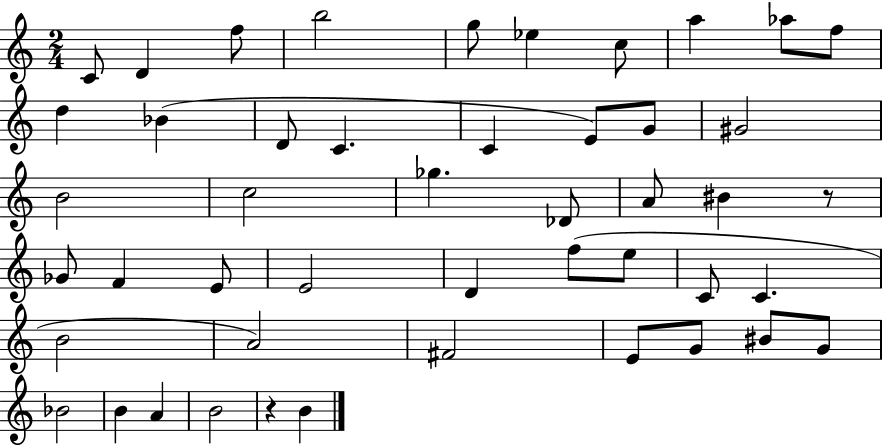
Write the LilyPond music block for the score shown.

{
  \clef treble
  \numericTimeSignature
  \time 2/4
  \key c \major
  c'8 d'4 f''8 | b''2 | g''8 ees''4 c''8 | a''4 aes''8 f''8 | \break d''4 bes'4( | d'8 c'4. | c'4 e'8) g'8 | gis'2 | \break b'2 | c''2 | ges''4. des'8 | a'8 bis'4 r8 | \break ges'8 f'4 e'8 | e'2 | d'4 f''8( e''8 | c'8 c'4. | \break b'2 | a'2) | fis'2 | e'8 g'8 bis'8 g'8 | \break bes'2 | b'4 a'4 | b'2 | r4 b'4 | \break \bar "|."
}